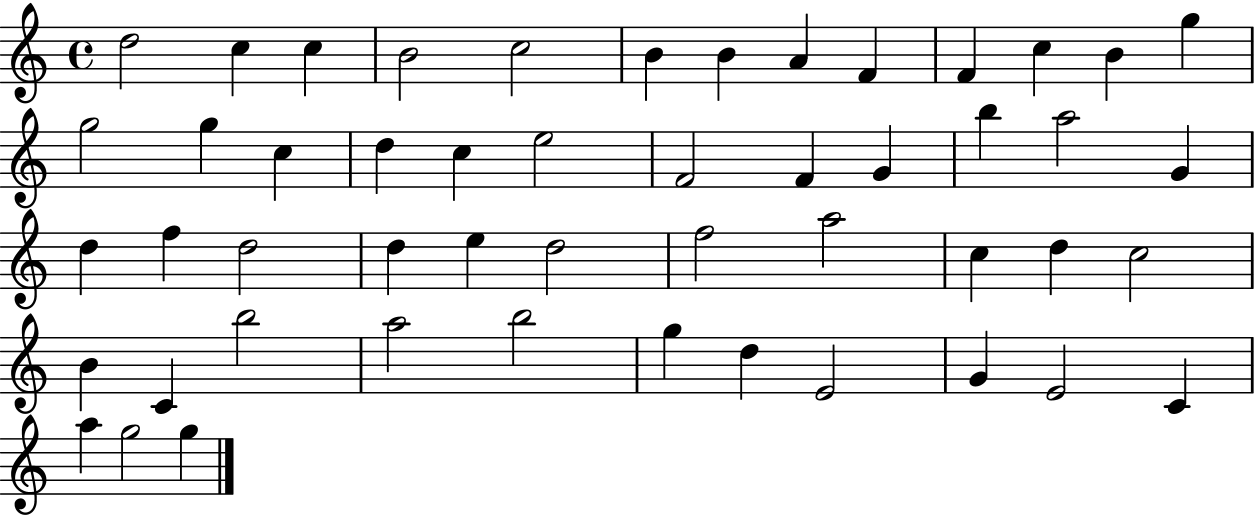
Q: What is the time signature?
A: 4/4